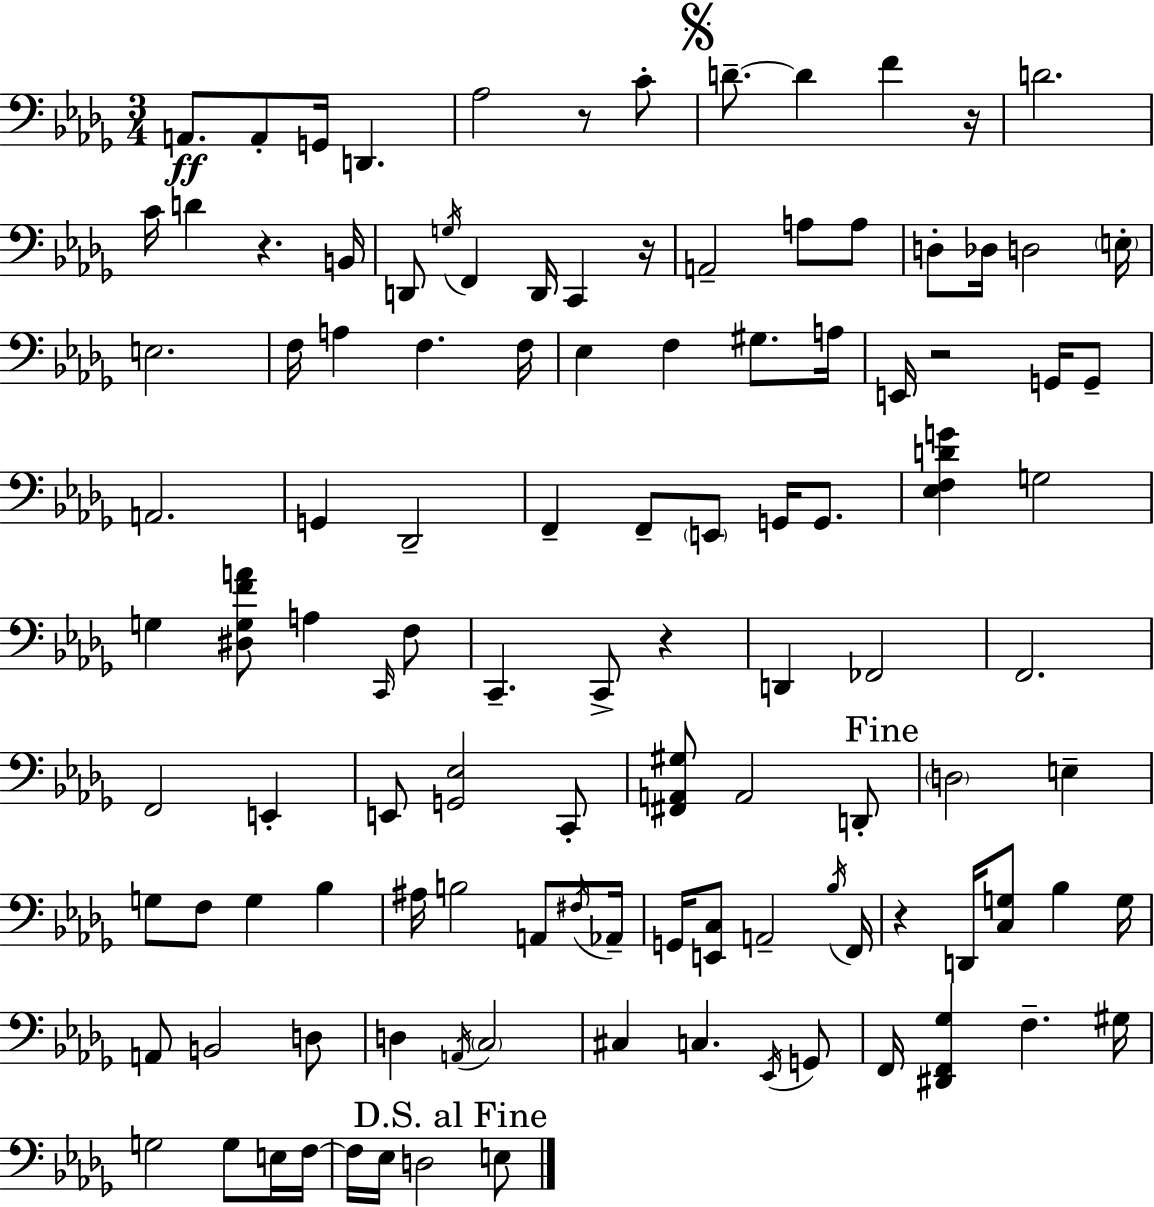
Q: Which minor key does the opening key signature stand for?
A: Bb minor